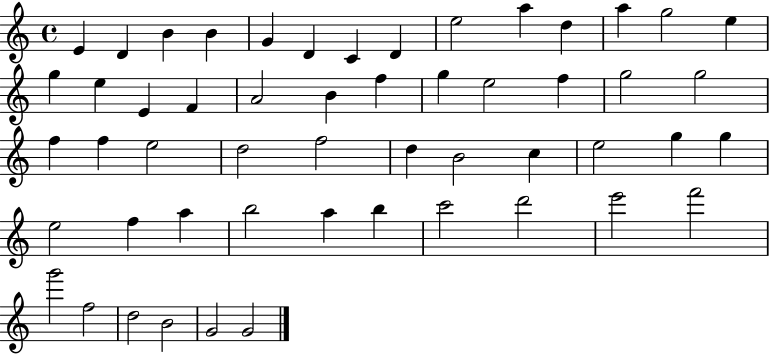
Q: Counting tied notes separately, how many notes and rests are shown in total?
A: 53